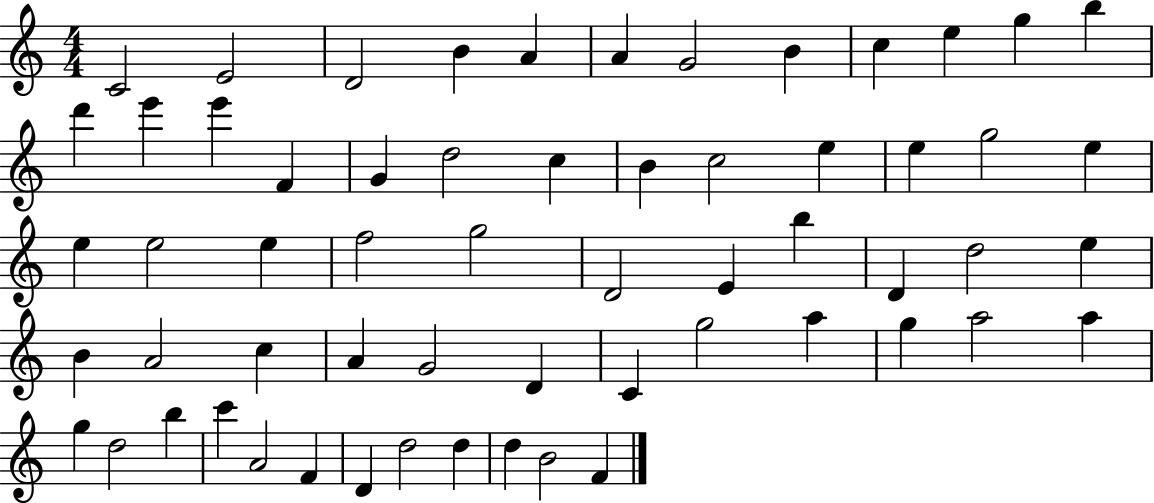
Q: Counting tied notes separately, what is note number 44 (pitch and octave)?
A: G5